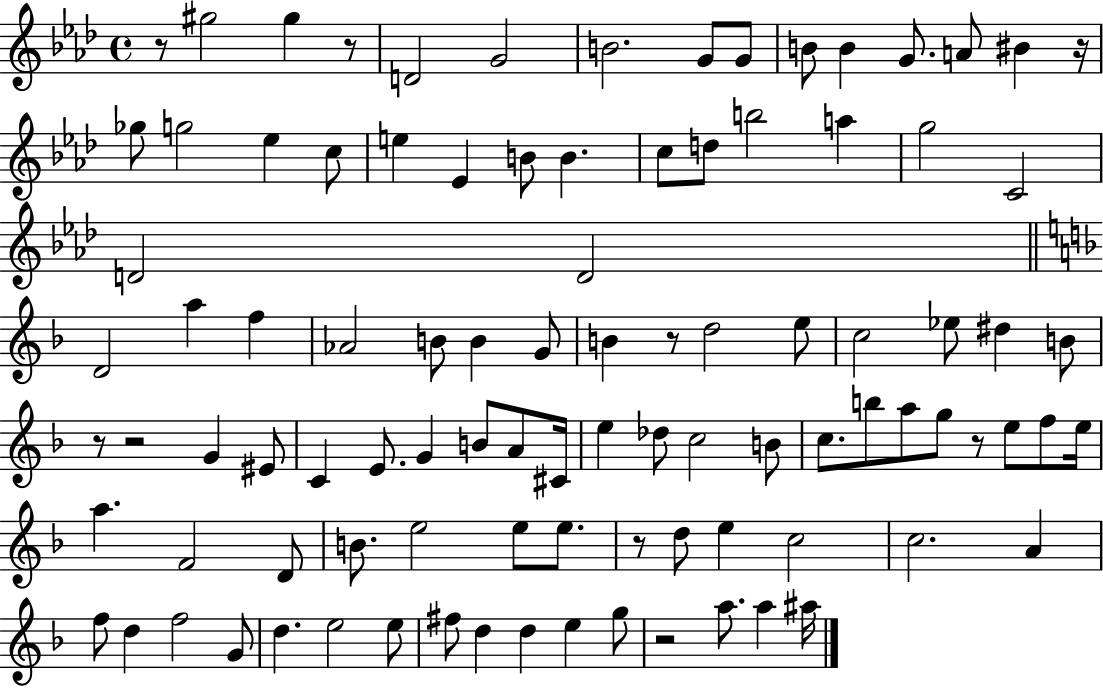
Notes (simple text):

R/e G#5/h G#5/q R/e D4/h G4/h B4/h. G4/e G4/e B4/e B4/q G4/e. A4/e B#4/q R/s Gb5/e G5/h Eb5/q C5/e E5/q Eb4/q B4/e B4/q. C5/e D5/e B5/h A5/q G5/h C4/h D4/h D4/h D4/h A5/q F5/q Ab4/h B4/e B4/q G4/e B4/q R/e D5/h E5/e C5/h Eb5/e D#5/q B4/e R/e R/h G4/q E#4/e C4/q E4/e. G4/q B4/e A4/e C#4/s E5/q Db5/e C5/h B4/e C5/e. B5/e A5/e G5/e R/e E5/e F5/e E5/s A5/q. F4/h D4/e B4/e. E5/h E5/e E5/e. R/e D5/e E5/q C5/h C5/h. A4/q F5/e D5/q F5/h G4/e D5/q. E5/h E5/e F#5/e D5/q D5/q E5/q G5/e R/h A5/e. A5/q A#5/s